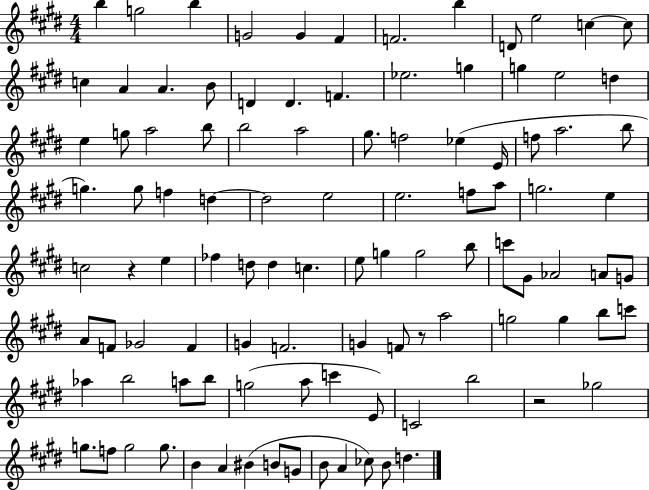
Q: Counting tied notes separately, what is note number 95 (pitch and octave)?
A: B4